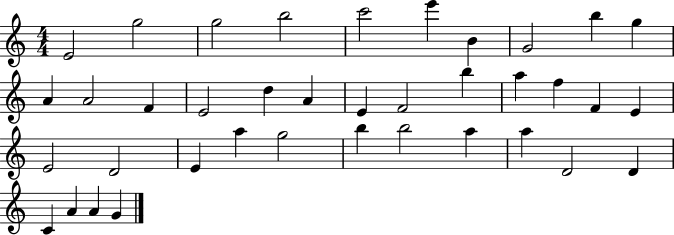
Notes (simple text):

E4/h G5/h G5/h B5/h C6/h E6/q B4/q G4/h B5/q G5/q A4/q A4/h F4/q E4/h D5/q A4/q E4/q F4/h B5/q A5/q F5/q F4/q E4/q E4/h D4/h E4/q A5/q G5/h B5/q B5/h A5/q A5/q D4/h D4/q C4/q A4/q A4/q G4/q